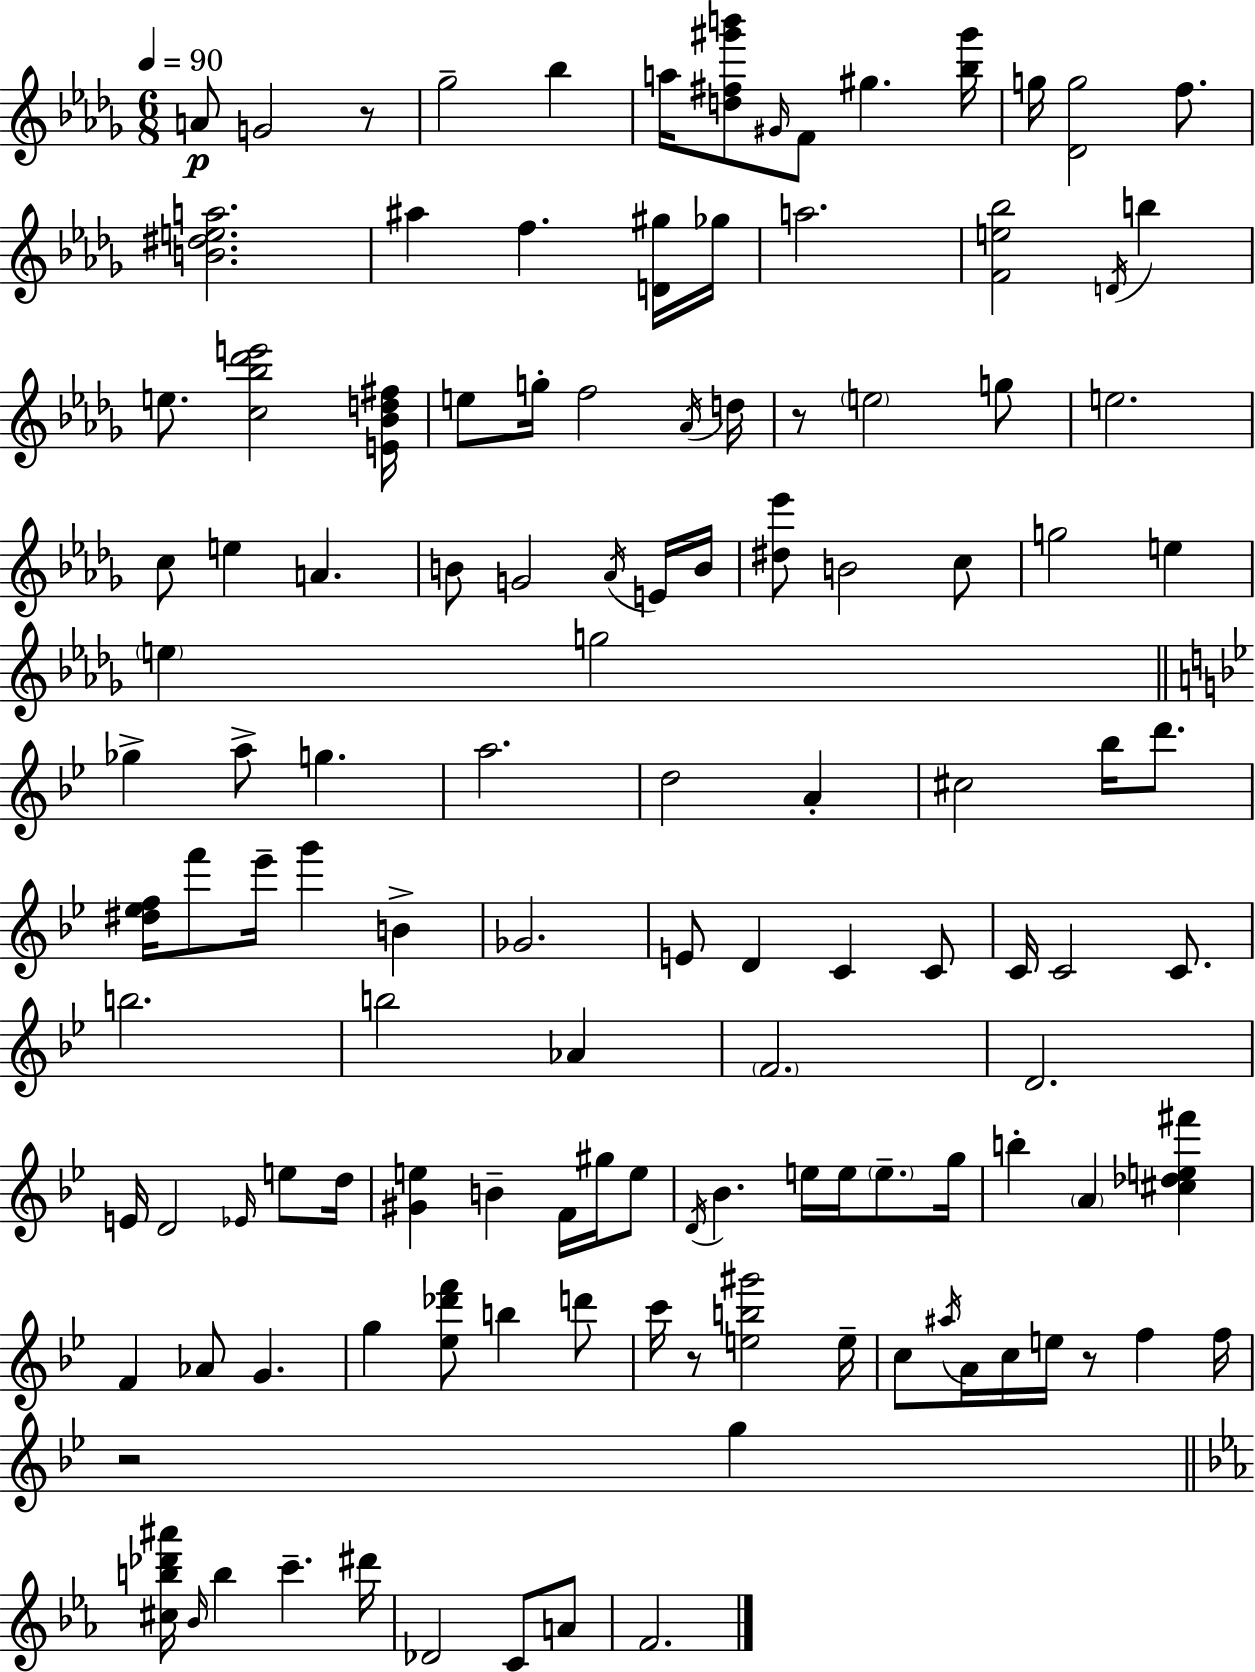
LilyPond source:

{
  \clef treble
  \numericTimeSignature
  \time 6/8
  \key bes \minor
  \tempo 4 = 90
  a'8\p g'2 r8 | ges''2-- bes''4 | a''16 <d'' fis'' gis''' b'''>8 \grace { gis'16 } f'8 gis''4. <bes'' gis'''>16 | g''16 <des' g''>2 f''8. | \break <b' dis'' e'' a''>2. | ais''4 f''4. <d' gis''>16 ges''16 | a''2. | <f' e'' bes''>2 \acciaccatura { d'16 } b''4 | \break e''8. <c'' bes'' des''' e'''>2 <e' bes' d'' fis''>16 | e''8 g''16-. f''2 \acciaccatura { aes'16 } d''16 | r8 \parenthesize e''2 g''8 | e''2. | \break c''8 e''4 a'4. | b'8 g'2 \acciaccatura { aes'16 } e'16 b'16 | <dis'' ees'''>8 b'2 c''8 | g''2 e''4 | \break \parenthesize e''4 g''2 | \bar "||" \break \key g \minor ges''4-> a''8-> g''4. | a''2. | d''2 a'4-. | cis''2 bes''16 d'''8. | \break <dis'' ees'' f''>16 f'''8 ees'''16-- g'''4 b'4-> | ges'2. | e'8 d'4 c'4 c'8 | c'16 c'2 c'8. | \break b''2. | b''2 aes'4 | \parenthesize f'2. | d'2. | \break e'16 d'2 \grace { ees'16 } e''8 d''16 | <gis' e''>4 b'4-- f'16 gis''16 e''8 | \acciaccatura { d'16 } bes'4. e''16 e''16 \parenthesize e''8.-- g''16 | b''4-. \parenthesize a'4 <cis'' des'' e'' fis'''>4 | \break f'4 aes'8 g'4. | g''4 <ees'' des''' f'''>8 b''4 d'''8 | c'''16 r8 <e'' b'' gis'''>2 e''16-- | c''8 \acciaccatura { ais''16 } a'16 c''16 e''16 r8 f''4 f''16 | \break r2 g''4 | \bar "||" \break \key ees \major <cis'' b'' des''' ais'''>16 \grace { bes'16 } b''4 c'''4.-- dis'''16 | des'2 c'8 a'8 | f'2. | \bar "|."
}